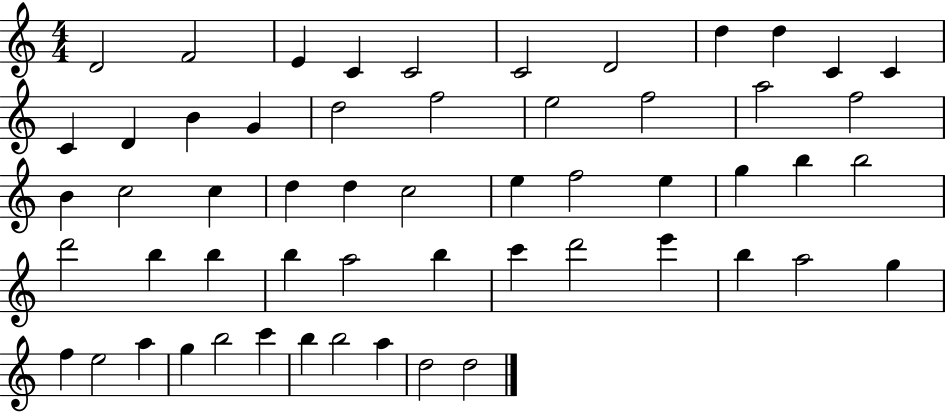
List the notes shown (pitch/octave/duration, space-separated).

D4/h F4/h E4/q C4/q C4/h C4/h D4/h D5/q D5/q C4/q C4/q C4/q D4/q B4/q G4/q D5/h F5/h E5/h F5/h A5/h F5/h B4/q C5/h C5/q D5/q D5/q C5/h E5/q F5/h E5/q G5/q B5/q B5/h D6/h B5/q B5/q B5/q A5/h B5/q C6/q D6/h E6/q B5/q A5/h G5/q F5/q E5/h A5/q G5/q B5/h C6/q B5/q B5/h A5/q D5/h D5/h